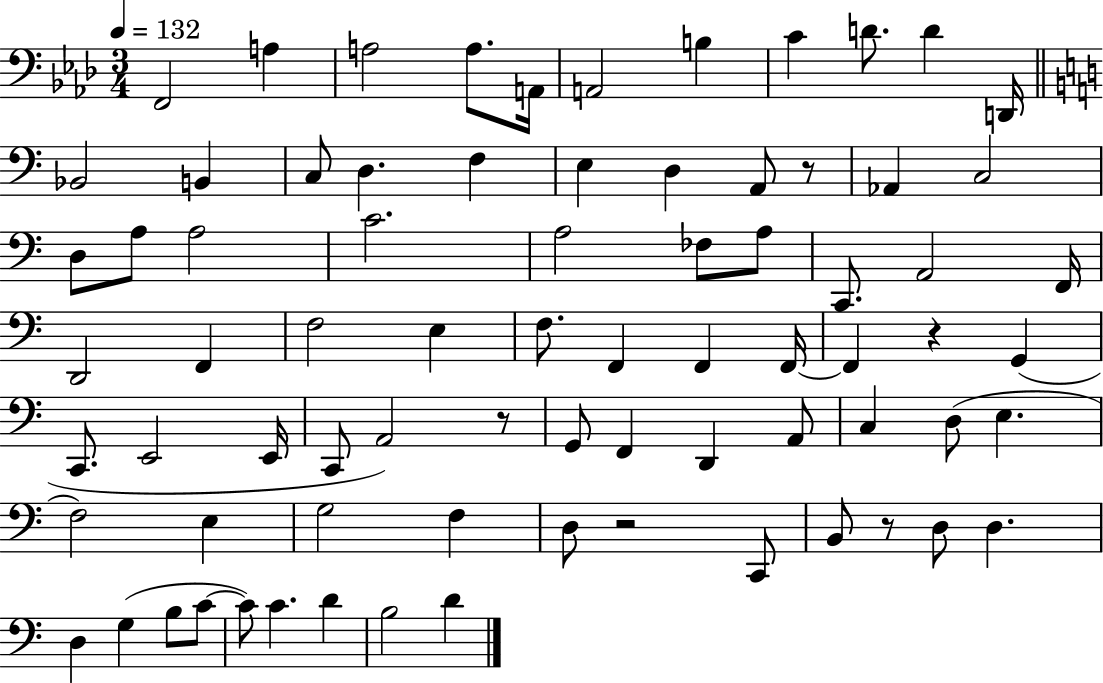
F2/h A3/q A3/h A3/e. A2/s A2/h B3/q C4/q D4/e. D4/q D2/s Bb2/h B2/q C3/e D3/q. F3/q E3/q D3/q A2/e R/e Ab2/q C3/h D3/e A3/e A3/h C4/h. A3/h Fb3/e A3/e C2/e. A2/h F2/s D2/h F2/q F3/h E3/q F3/e. F2/q F2/q F2/s F2/q R/q G2/q C2/e. E2/h E2/s C2/e A2/h R/e G2/e F2/q D2/q A2/e C3/q D3/e E3/q. F3/h E3/q G3/h F3/q D3/e R/h C2/e B2/e R/e D3/e D3/q. D3/q G3/q B3/e C4/e C4/e C4/q. D4/q B3/h D4/q